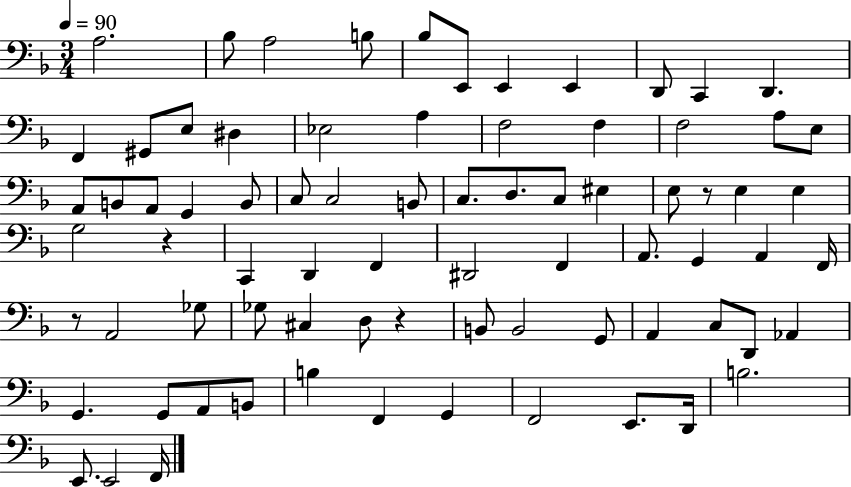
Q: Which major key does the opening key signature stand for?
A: F major